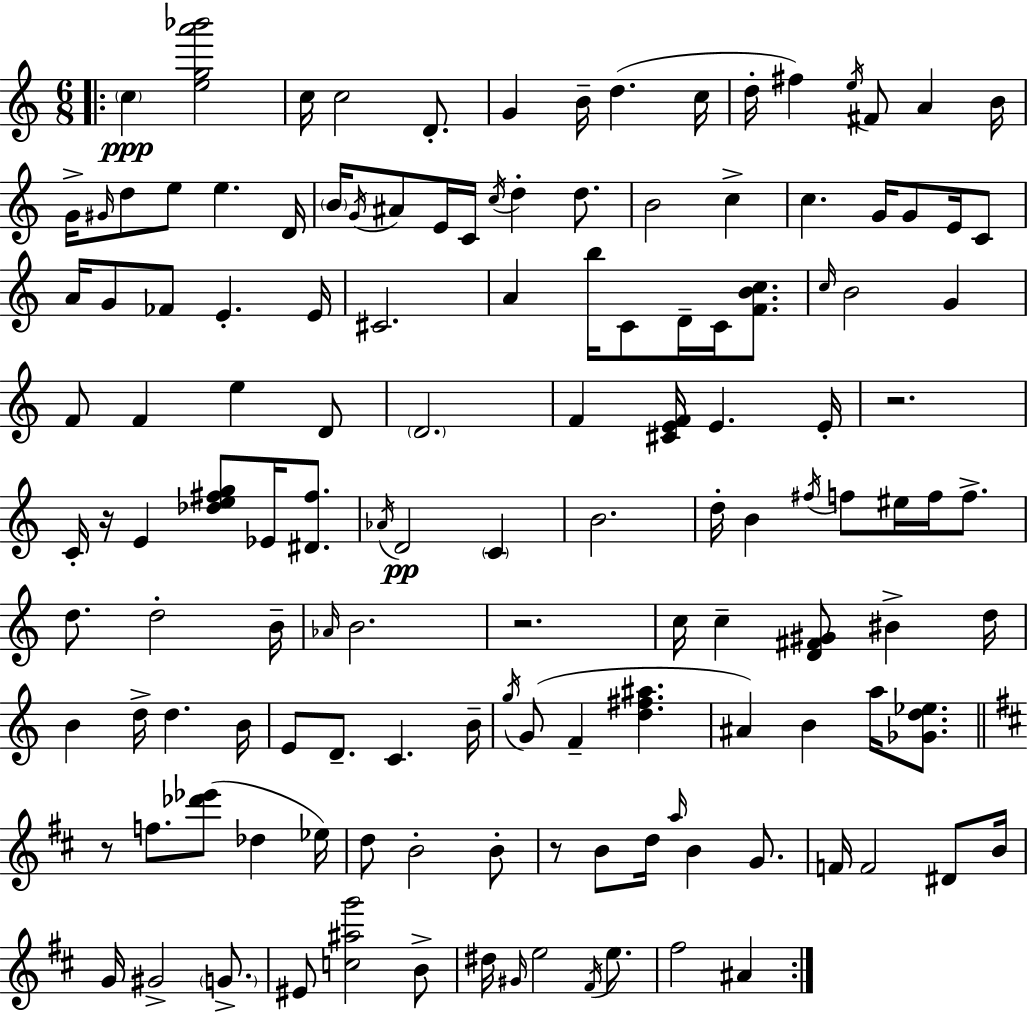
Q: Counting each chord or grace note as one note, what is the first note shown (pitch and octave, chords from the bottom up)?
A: C5